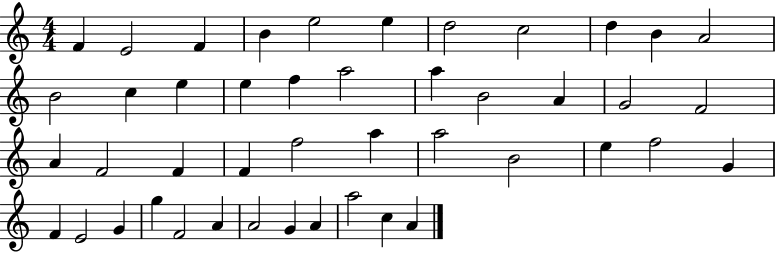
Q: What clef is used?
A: treble